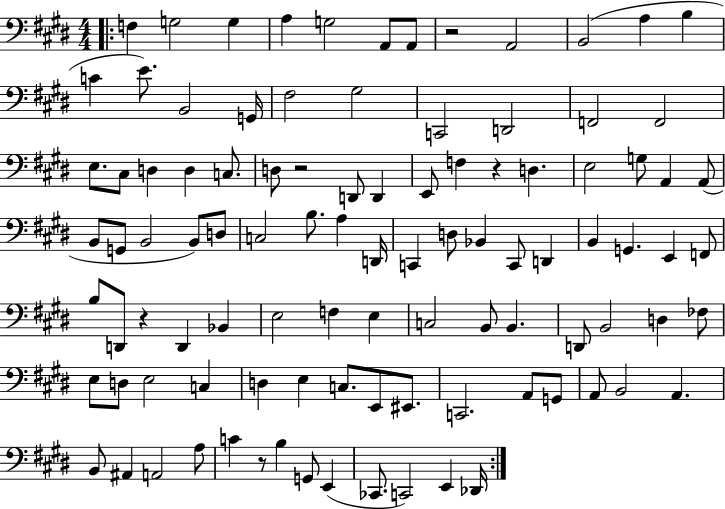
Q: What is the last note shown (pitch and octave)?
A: Db2